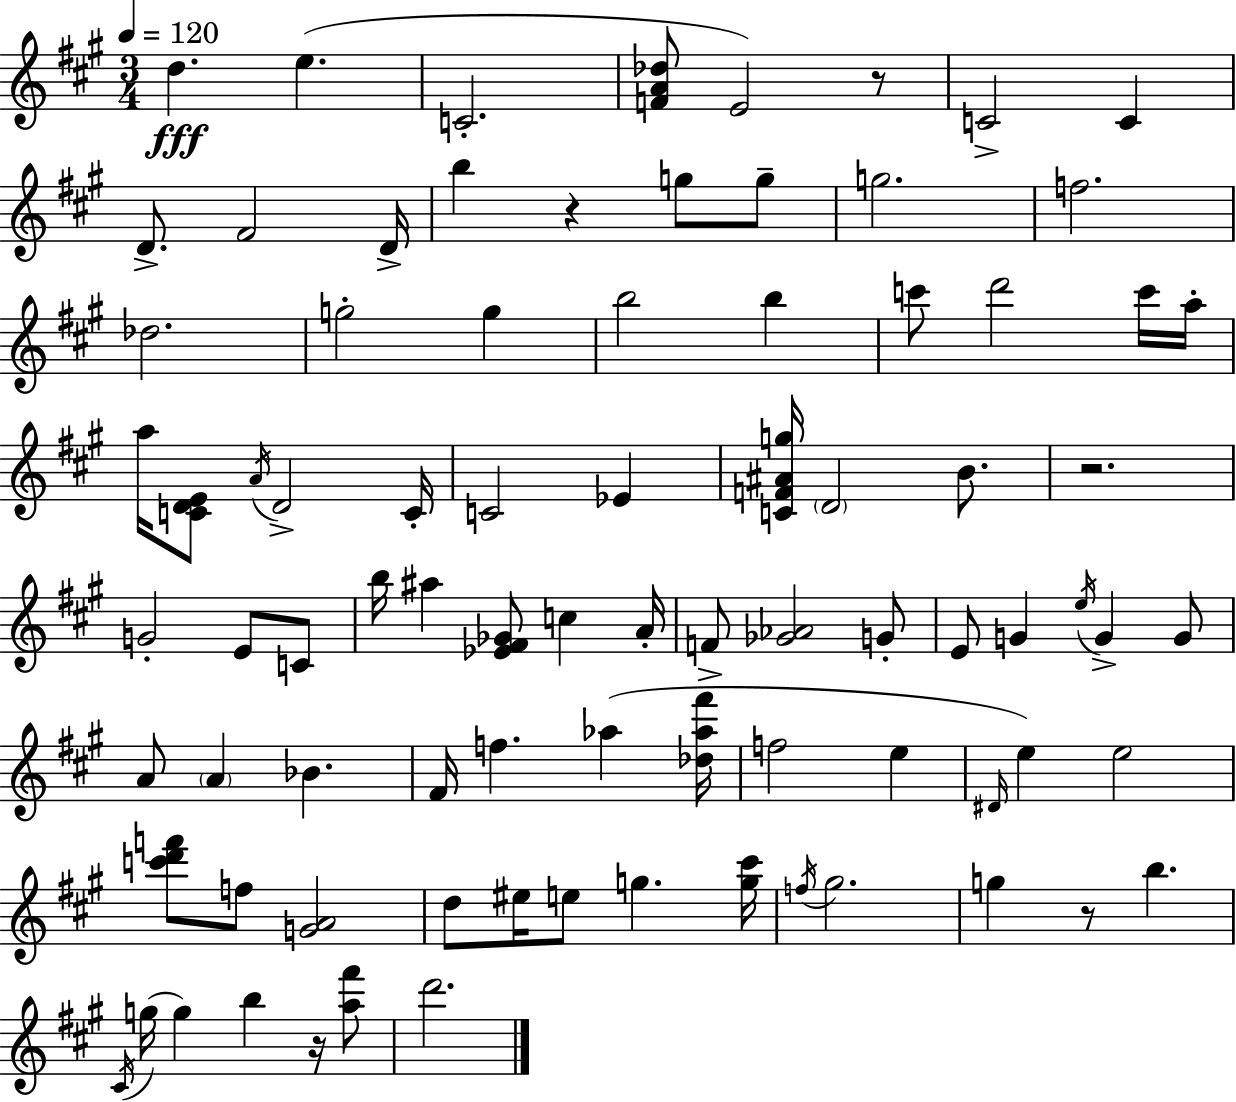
{
  \clef treble
  \numericTimeSignature
  \time 3/4
  \key a \major
  \tempo 4 = 120
  d''4.\fff e''4.( | c'2.-. | <f' a' des''>8 e'2) r8 | c'2-> c'4 | \break d'8.-> fis'2 d'16-> | b''4 r4 g''8 g''8-- | g''2. | f''2. | \break des''2. | g''2-. g''4 | b''2 b''4 | c'''8 d'''2 c'''16 a''16-. | \break a''16 <c' d' e'>8 \acciaccatura { a'16 } d'2-> c'16-. | c'2 ees'4 | <c' f' ais' g''>16 \parenthesize d'2 b'8. | r2. | \break g'2-. e'8 c'8 | b''16 ais''4 <ees' fis' ges'>8 c''4 a'16-. | f'8-> <ges' aes'>2 g'8-. | e'8 g'4 \acciaccatura { e''16 } g'4-> g'8 | \break a'8 \parenthesize a'4 bes'4. | fis'16 f''4. aes''4( <des'' aes'' fis'''>16 | f''2 e''4 | \grace { dis'16 } e''4) e''2 | \break <c''' d''' f'''>8 f''8 <g' a'>2 | d''8 eis''16 e''8 g''4. <g'' cis'''>16 | \acciaccatura { f''16 } gis''2. | g''4 r8 b''4. | \break \acciaccatura { cis'16 }( g''16 g''4) b''4 r16 <a'' fis'''>8 | d'''2. | \bar "|."
}